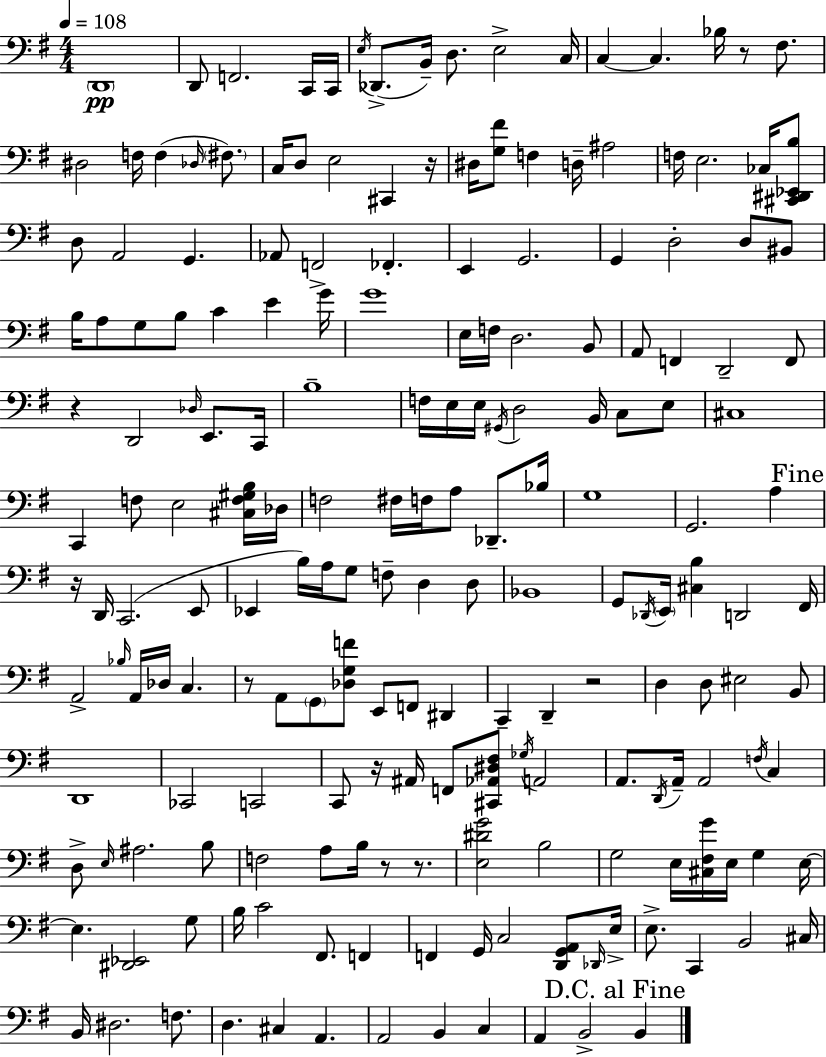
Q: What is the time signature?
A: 4/4